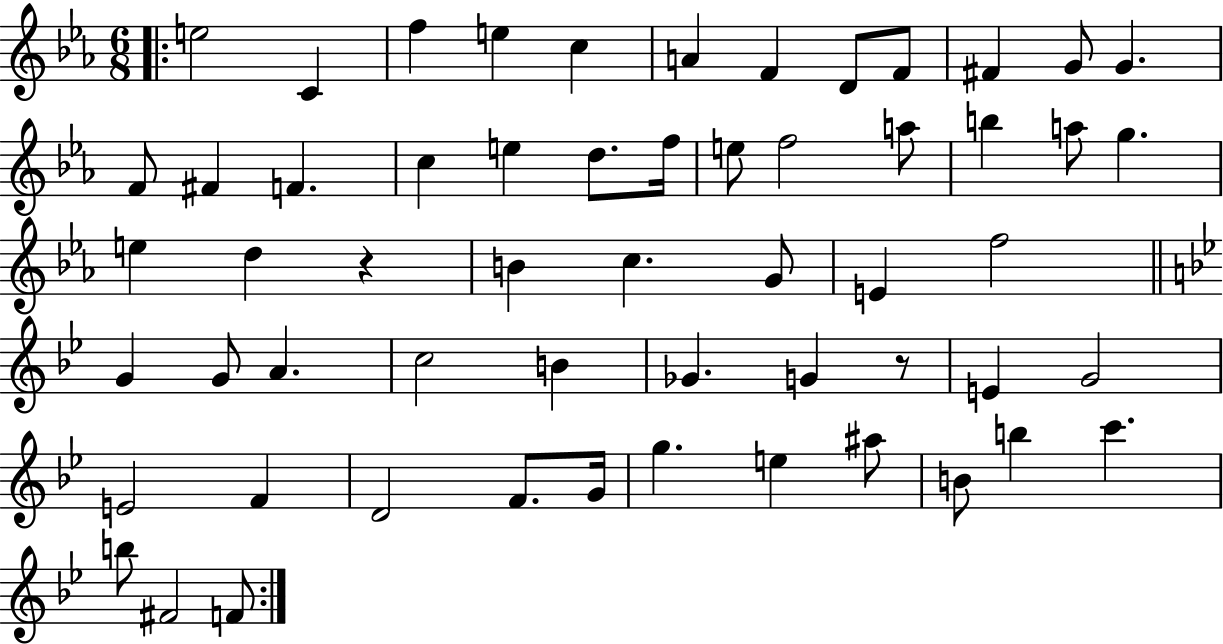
{
  \clef treble
  \numericTimeSignature
  \time 6/8
  \key ees \major
  \repeat volta 2 { \bar ".|:" e''2 c'4 | f''4 e''4 c''4 | a'4 f'4 d'8 f'8 | fis'4 g'8 g'4. | \break f'8 fis'4 f'4. | c''4 e''4 d''8. f''16 | e''8 f''2 a''8 | b''4 a''8 g''4. | \break e''4 d''4 r4 | b'4 c''4. g'8 | e'4 f''2 | \bar "||" \break \key bes \major g'4 g'8 a'4. | c''2 b'4 | ges'4. g'4 r8 | e'4 g'2 | \break e'2 f'4 | d'2 f'8. g'16 | g''4. e''4 ais''8 | b'8 b''4 c'''4. | \break b''8 fis'2 f'8 | }
}